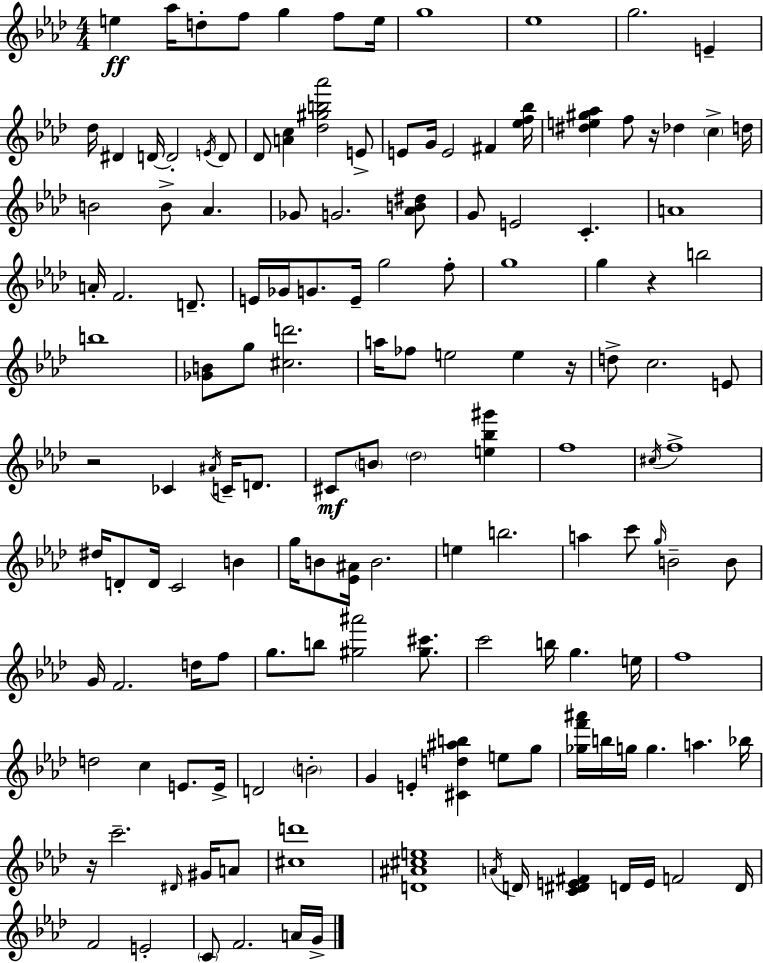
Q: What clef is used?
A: treble